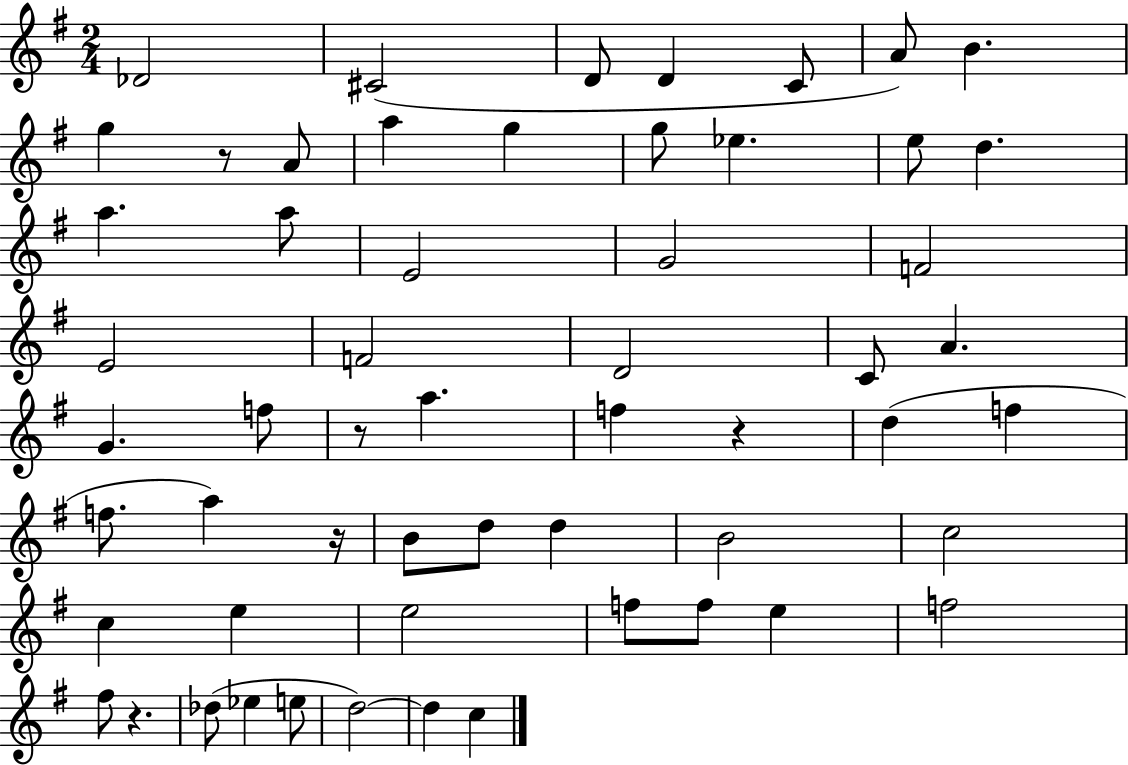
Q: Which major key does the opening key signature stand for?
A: G major